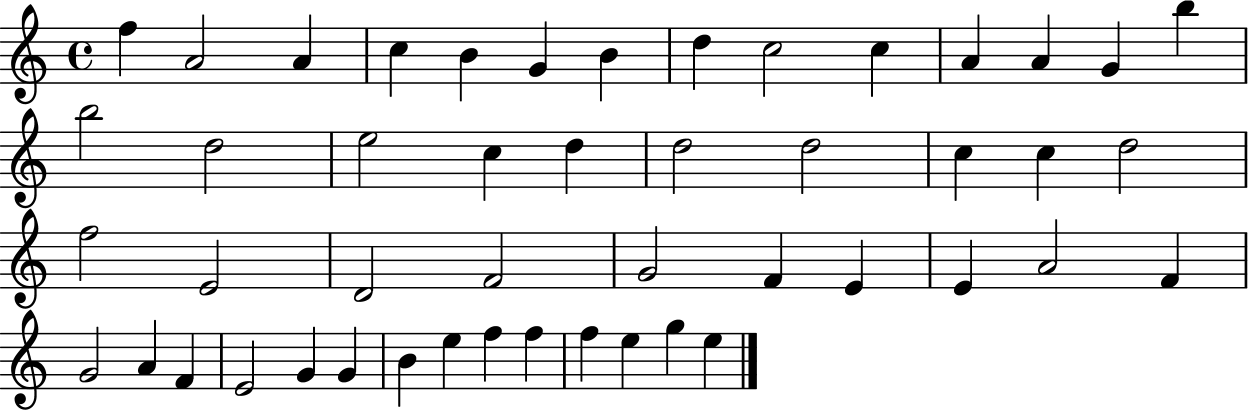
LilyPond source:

{
  \clef treble
  \time 4/4
  \defaultTimeSignature
  \key c \major
  f''4 a'2 a'4 | c''4 b'4 g'4 b'4 | d''4 c''2 c''4 | a'4 a'4 g'4 b''4 | \break b''2 d''2 | e''2 c''4 d''4 | d''2 d''2 | c''4 c''4 d''2 | \break f''2 e'2 | d'2 f'2 | g'2 f'4 e'4 | e'4 a'2 f'4 | \break g'2 a'4 f'4 | e'2 g'4 g'4 | b'4 e''4 f''4 f''4 | f''4 e''4 g''4 e''4 | \break \bar "|."
}